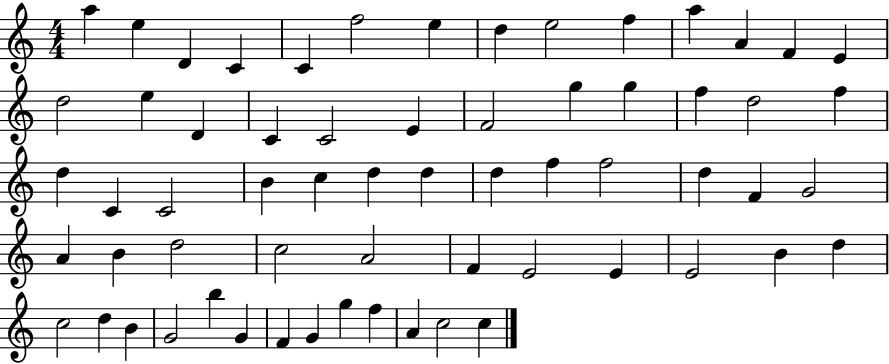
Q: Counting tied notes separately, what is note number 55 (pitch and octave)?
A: B5